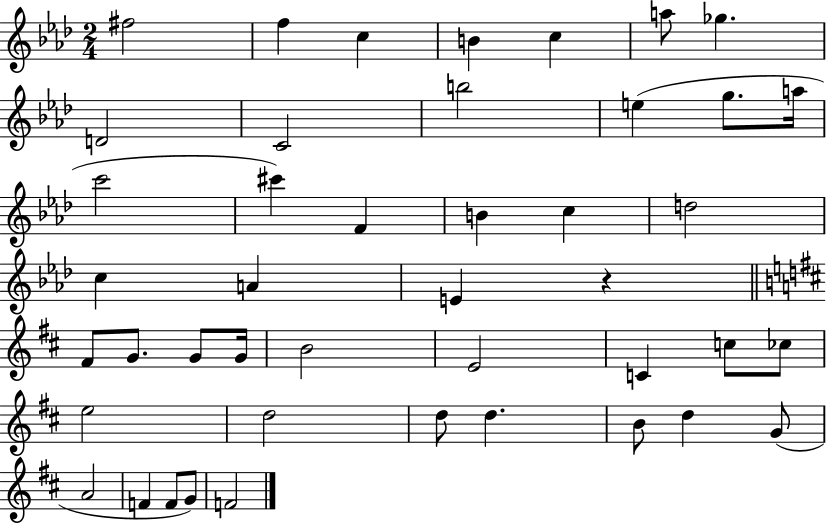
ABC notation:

X:1
T:
M:2/4
L:1/8
K:Ab
^f4 | f2 c2 | =B2 c2 | =a _g3 |
=D4 | C4 | =b4 | (=e2 g3/2 =a/2 |
c'4 | ^c'2) F2 | =B2 c2 | =d4 |
c2 =A2 | =E2 z2 ||
K:D
F G3/2 G G/2 | B4 | E4 | =C2 =c _c |
e4 | d4 | d d3 | B d2 (G |
A4 | =F2 =F G) | =F4 |]